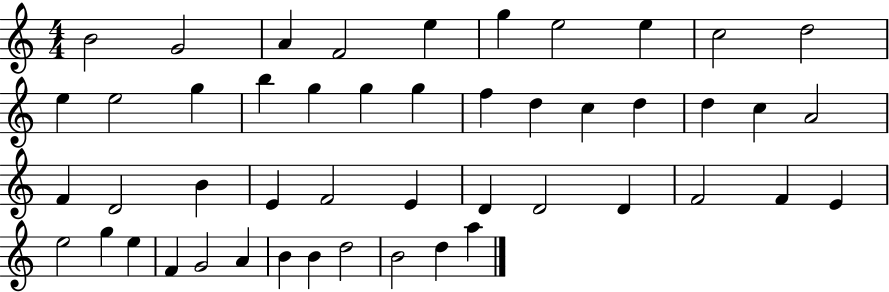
{
  \clef treble
  \numericTimeSignature
  \time 4/4
  \key c \major
  b'2 g'2 | a'4 f'2 e''4 | g''4 e''2 e''4 | c''2 d''2 | \break e''4 e''2 g''4 | b''4 g''4 g''4 g''4 | f''4 d''4 c''4 d''4 | d''4 c''4 a'2 | \break f'4 d'2 b'4 | e'4 f'2 e'4 | d'4 d'2 d'4 | f'2 f'4 e'4 | \break e''2 g''4 e''4 | f'4 g'2 a'4 | b'4 b'4 d''2 | b'2 d''4 a''4 | \break \bar "|."
}